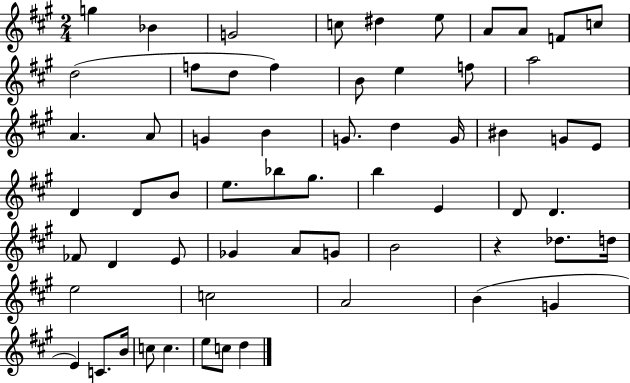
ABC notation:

X:1
T:
M:2/4
L:1/8
K:A
=g2 _B2 | =G4 | =c ^d2 e | A A =F =c |
(d4 | =f d =f2) | B e2 =f | a4 |
A3 A | =G2 B2 | =G3/2 d2 =G/2 | ^B2 =G E |
D2 D B | e3/2 _b g3/2 | b2 E2 | D D3 |
_F D2 E | _G2 A =G | B4 | z2 _d3/2 =d/2 |
e4 | =c4 | A4 | (B2 =G2 |
E2) =C3/2 B/2 | =c =c3 | e =c d2 |]